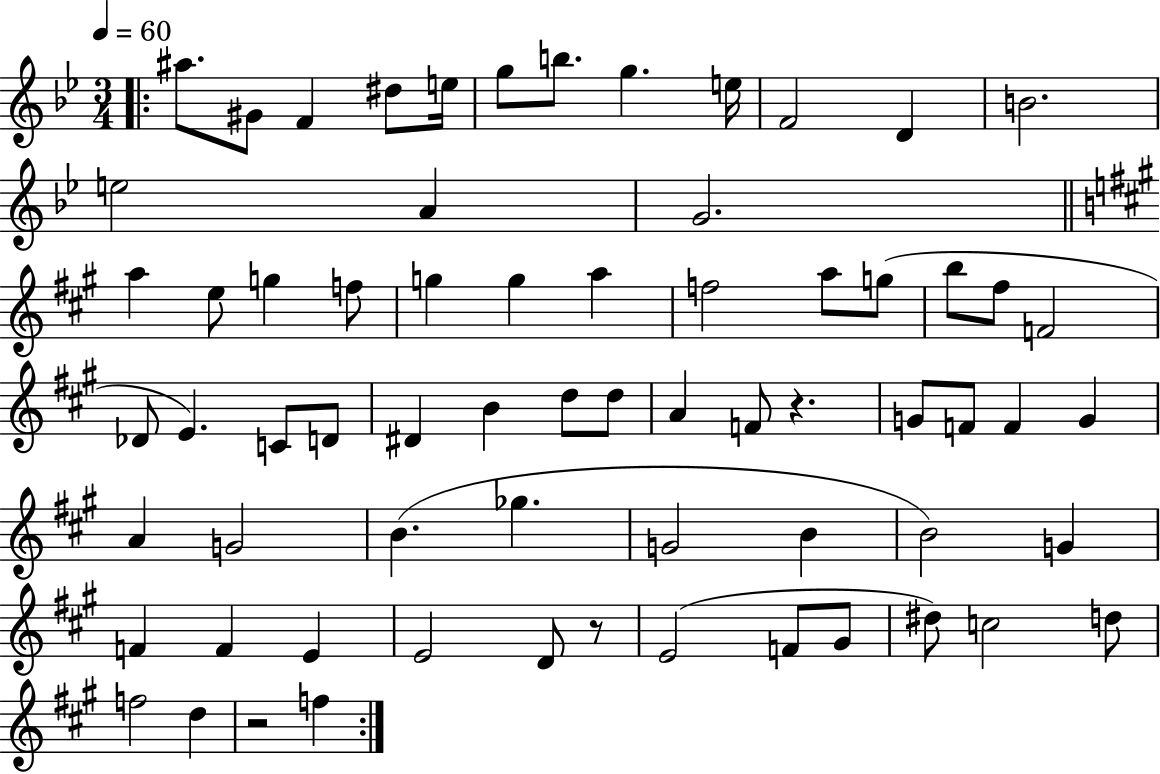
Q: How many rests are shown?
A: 3